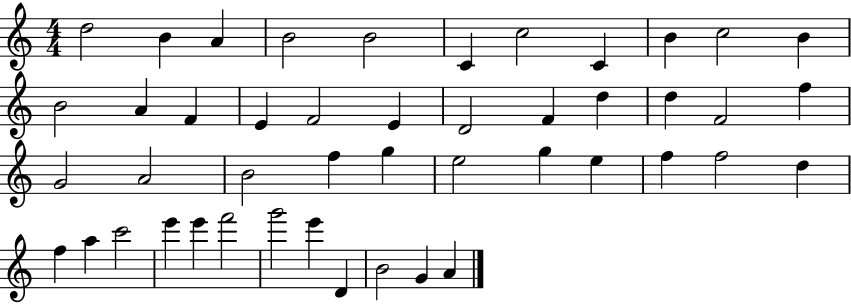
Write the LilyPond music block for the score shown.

{
  \clef treble
  \numericTimeSignature
  \time 4/4
  \key c \major
  d''2 b'4 a'4 | b'2 b'2 | c'4 c''2 c'4 | b'4 c''2 b'4 | \break b'2 a'4 f'4 | e'4 f'2 e'4 | d'2 f'4 d''4 | d''4 f'2 f''4 | \break g'2 a'2 | b'2 f''4 g''4 | e''2 g''4 e''4 | f''4 f''2 d''4 | \break f''4 a''4 c'''2 | e'''4 e'''4 f'''2 | g'''2 e'''4 d'4 | b'2 g'4 a'4 | \break \bar "|."
}